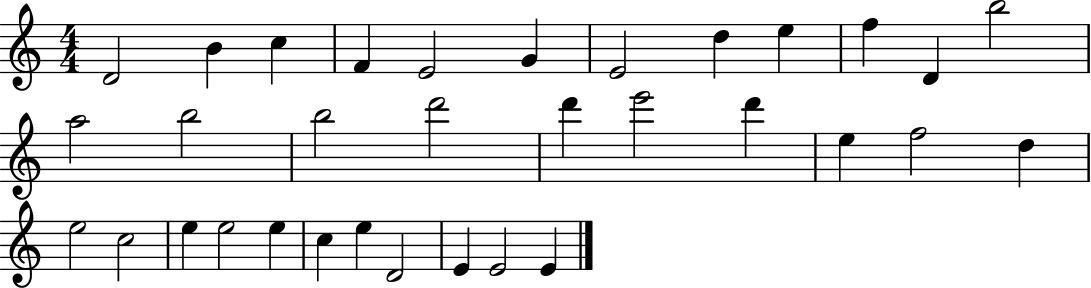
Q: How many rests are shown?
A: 0